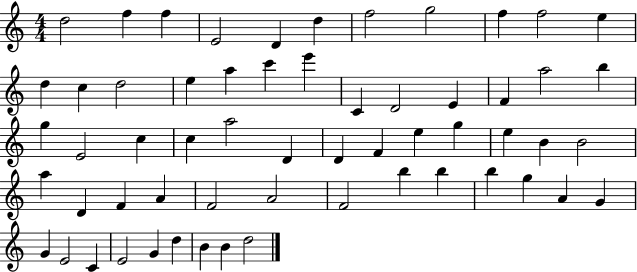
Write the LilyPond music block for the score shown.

{
  \clef treble
  \numericTimeSignature
  \time 4/4
  \key c \major
  d''2 f''4 f''4 | e'2 d'4 d''4 | f''2 g''2 | f''4 f''2 e''4 | \break d''4 c''4 d''2 | e''4 a''4 c'''4 e'''4 | c'4 d'2 e'4 | f'4 a''2 b''4 | \break g''4 e'2 c''4 | c''4 a''2 d'4 | d'4 f'4 e''4 g''4 | e''4 b'4 b'2 | \break a''4 d'4 f'4 a'4 | f'2 a'2 | f'2 b''4 b''4 | b''4 g''4 a'4 g'4 | \break g'4 e'2 c'4 | e'2 g'4 d''4 | b'4 b'4 d''2 | \bar "|."
}